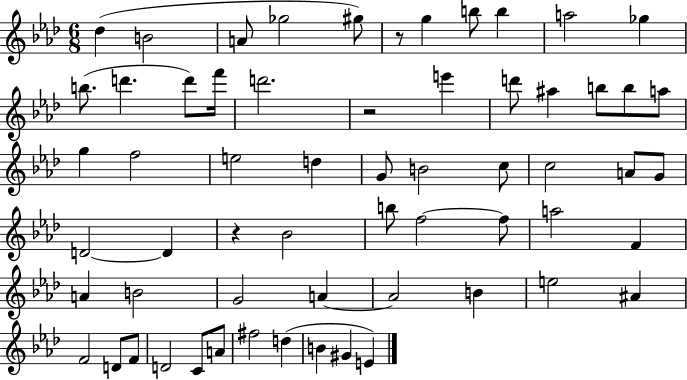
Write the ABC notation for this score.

X:1
T:
M:6/8
L:1/8
K:Ab
(d2 =B4 | =A _g4 ^g) | z g2 =b =b2 | =a4 _g2 |
(=b3/2 =d'3 =d') f'/2 | =d'6 | z4 =e'2 | =d' ^a2 =b =b =a |
g2 f4 | =e4 =d2 | G =B4 c | c4 =A G |
=D4- =D2 | z2 B4 | =b f4- f | =a4 F2 |
=A2 =B4 | G4 =A2- | =A4 =B2 | =e4 ^A2 |
F4 =D F | =D4 C =A | ^f4 (=d2 | =B2 ^G2 =E2) |]